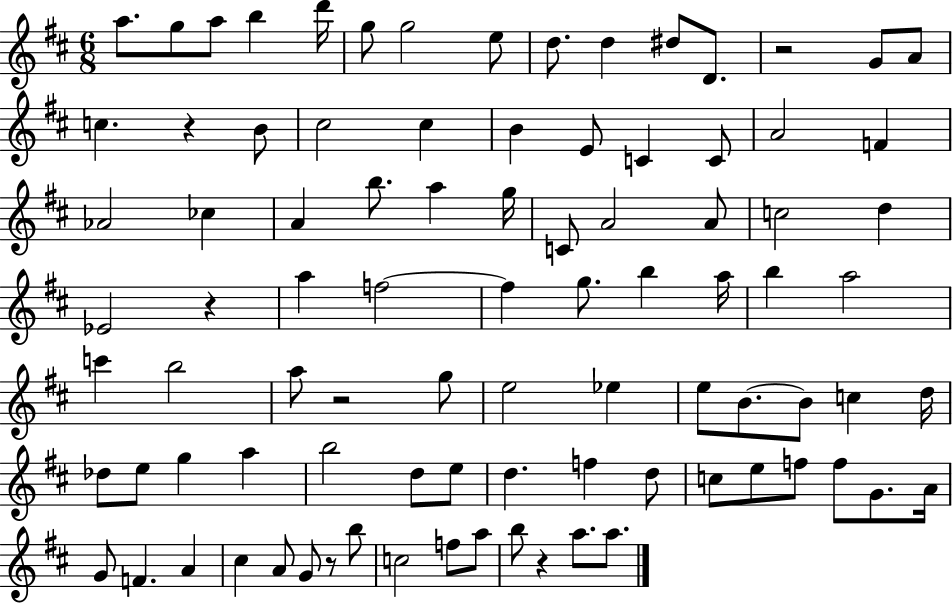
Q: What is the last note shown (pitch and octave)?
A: A5